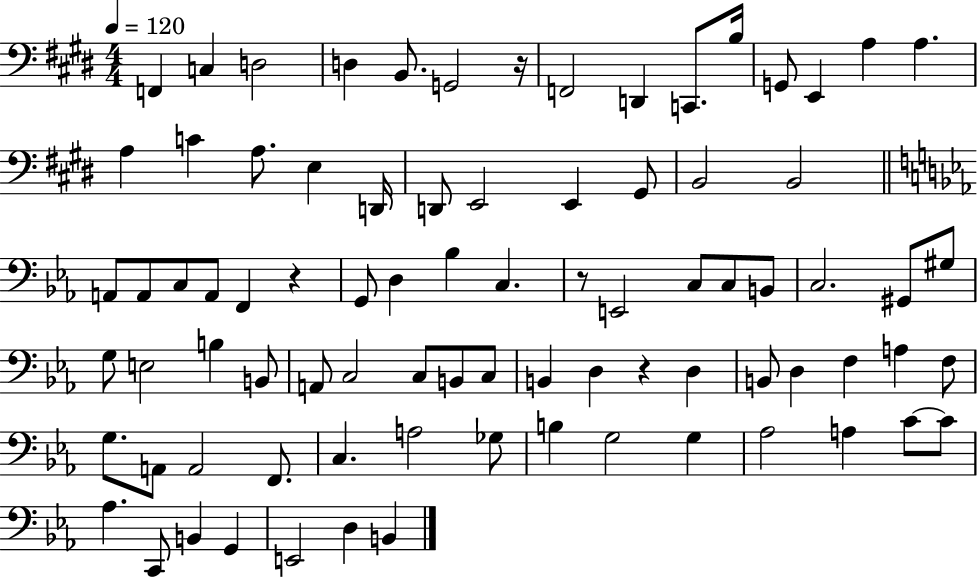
X:1
T:
M:4/4
L:1/8
Q:1/4=120
K:E clef=bass
=F,,2 =C,2 =D,4 | =D,2 B,,3/2 =G,,4 z/2 | =F,,4 =D,,2 =C,,3/2 B,/2 | =G,, E,,2 A,2 A,3 |
A,2 =C2 A,3/2 E,2 =D,,/2 | =D,, E,,4 E,,2 G,, | B,,4 B,,4 ||
K:Eb clef=bass
=A,, =A,, C, =A,, F,,2 z2 | G,, D,2 B,2 C,3 | z =E,,4 C, C, =B,, | C,6 ^G,, ^G, |
G, =E,4 =B,2 =B,, | =A,, C,4 C, =B,, C, | =B,,2 D,2 z2 D,2 | =B,, D,2 F,2 =A,2 F, |
G,3/2 =A,, =A,,4 F,,3/2 | C,3 =A,4 _G, | =B,2 G,4 G,2 | A,4 =A,2 C- C |
A,3 C,, =B,,2 G,,2 | =E,,4 D,2 =B,,2 |]